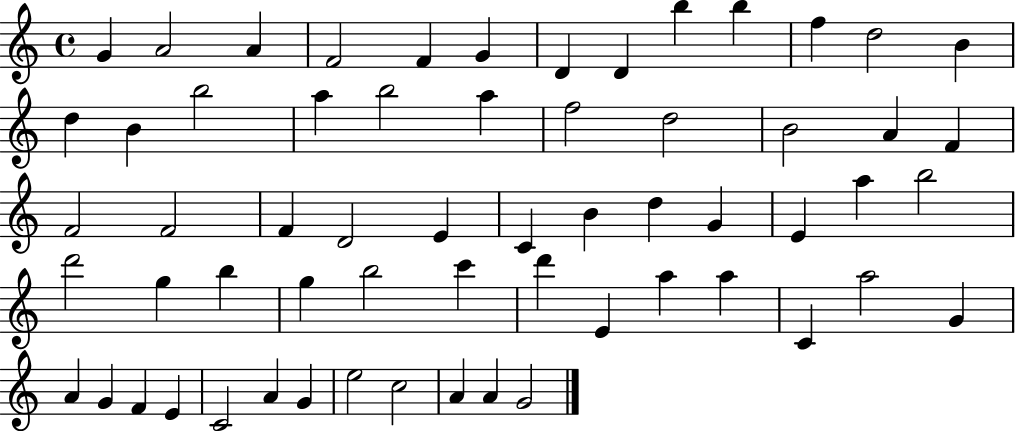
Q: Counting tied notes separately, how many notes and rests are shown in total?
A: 61